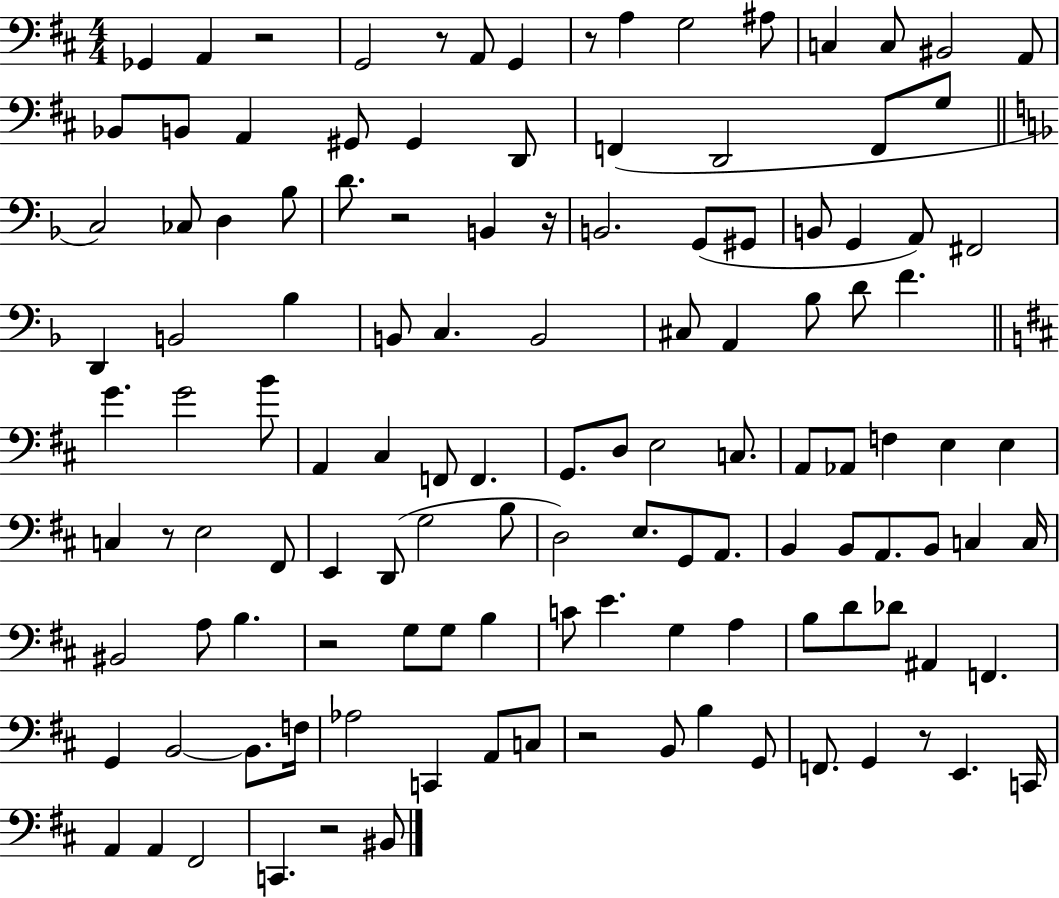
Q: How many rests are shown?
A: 10